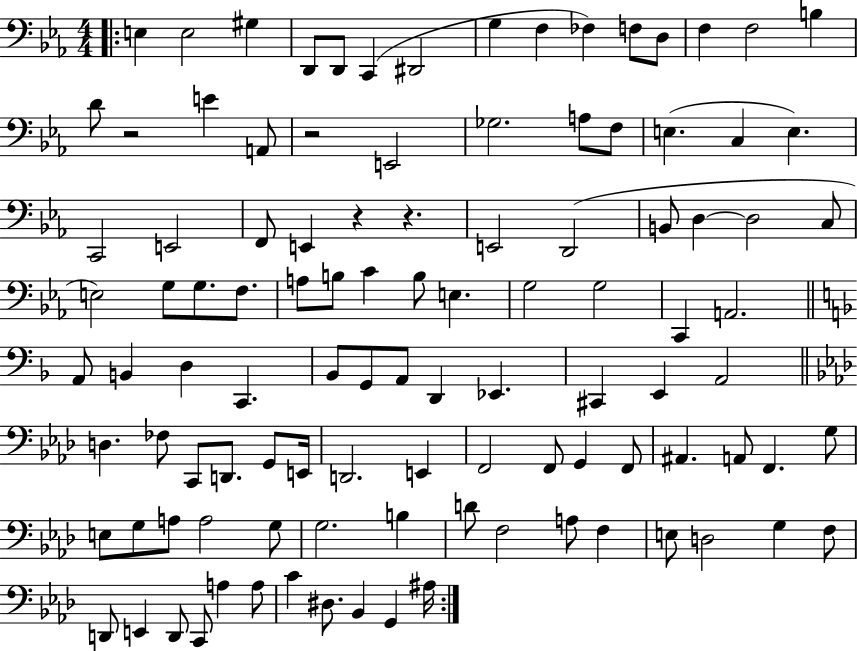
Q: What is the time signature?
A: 4/4